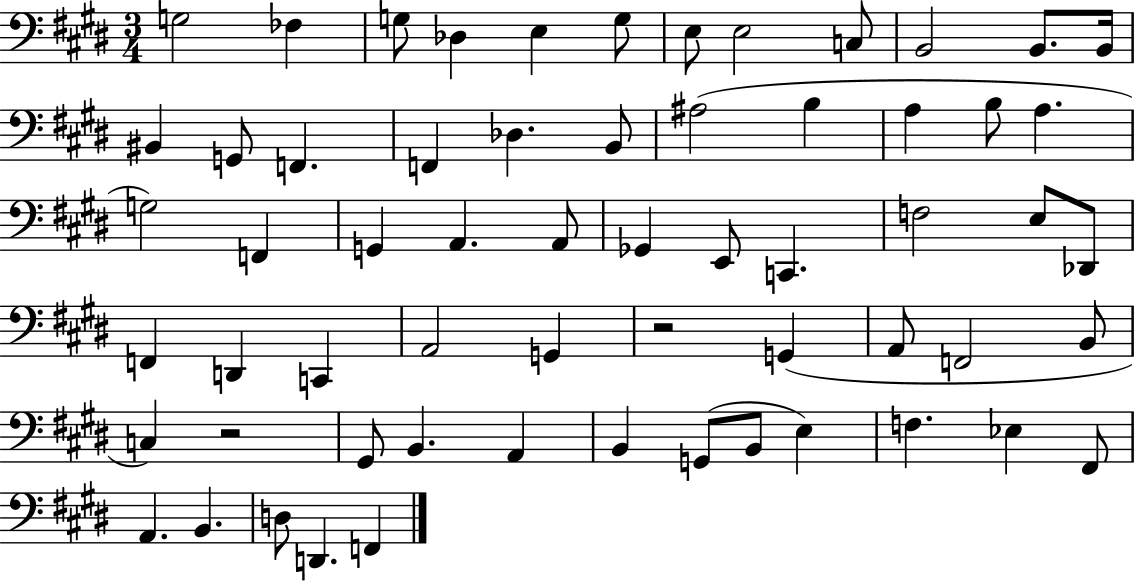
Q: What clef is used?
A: bass